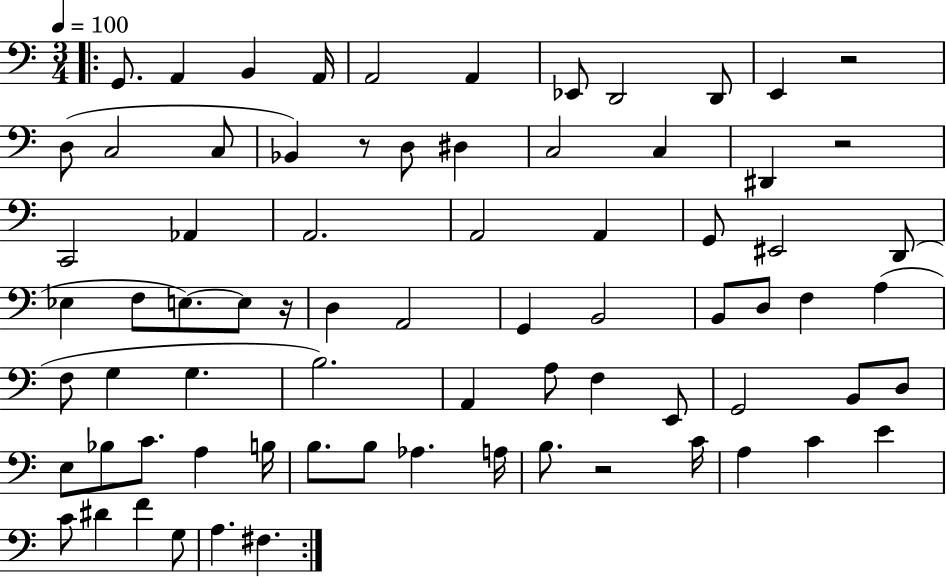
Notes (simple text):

G2/e. A2/q B2/q A2/s A2/h A2/q Eb2/e D2/h D2/e E2/q R/h D3/e C3/h C3/e Bb2/q R/e D3/e D#3/q C3/h C3/q D#2/q R/h C2/h Ab2/q A2/h. A2/h A2/q G2/e E#2/h D2/e Eb3/q F3/e E3/e. E3/e R/s D3/q A2/h G2/q B2/h B2/e D3/e F3/q A3/q F3/e G3/q G3/q. B3/h. A2/q A3/e F3/q E2/e G2/h B2/e D3/e E3/e Bb3/e C4/e. A3/q B3/s B3/e. B3/e Ab3/q. A3/s B3/e. R/h C4/s A3/q C4/q E4/q C4/e D#4/q F4/q G3/e A3/q. F#3/q.